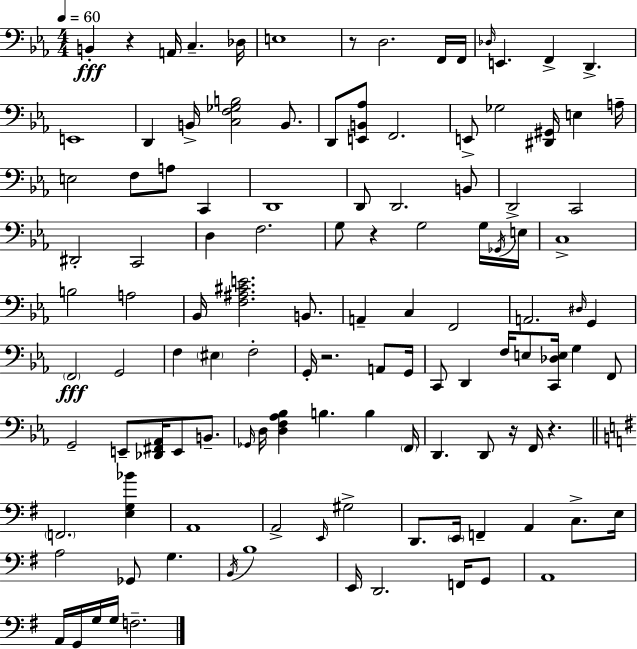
X:1
T:
M:4/4
L:1/8
Q:1/4=60
K:Eb clef=bass
!fff!.=B,,2 z2 =A,,/2 !tenuto!C,3 _D,/2 | =E,8 | z D,6 F,,/2 F,,/2 | {_D,/2} =E,,3 !accent!F,,2 !accent!=D,,3 |
=E,,8 | D,,2 !accent!=B,,/2 [C,F,_G,=B,]4 =B,,3/2 | D,, [=E,,=B,,A,] F,,6 | !accent!=E,, _G,4 [^D,,^G,,]/2 =E,2 !tenuto!=A,/2 |
=E,4 F, =A, C,,2 | D,,8 | D,, D,,6 =B,, | !accent!D,,4 C,,4 |
.^D,,4 C,,4 | D,2 F,6 | G, z2 G,4 G,/2 {/_G,,/2} =E,/2 | !accent!C,8 |
=B,4 =A,4 | B,,/2 [F,^A,^C=E]6 =B,,3/2 | !tenuto!=A,,2 C,2 F,,4 | =A,,6 {^D,/2} G,,2 |
!fff!F,,4 G,,4 | F,2 ^E,2 .F,4 | .G,,/2 z6 =A,, G,,/2 | C,, D,,2 F,/2 =E, [C,,_D,=E,]/2 G,2 F,, |
!tenuto!G,,4 !tenuto!=E,, [_D,,^F,,A,,]/2 =E,, !tenuto!=B,,3/2 | {_G,,/2} D,/2 [D,F,A,B,]2 =B,3 =B,2 F,,/2 | D,,3 D,, z/2 F,,/2 z3 ||
K:G clef=bass
=F,,6 [E,G,_B]2 | A,,8 | !accent!A,,4 {E,,/2} !accent!^G,4 | D,,3/2 E,,/2 !tenuto!=F,,2 A,,2 !accent!C,3/2 E,/2 |
A,4 _G,, =G,3 | {/B,,/2} B,8 | E,,/2 D,,6 =F,,/2 G,, | A,,8 |
A,,/2 G,,/2 G,/2 G,/2 !tenuto!=F,6 |]